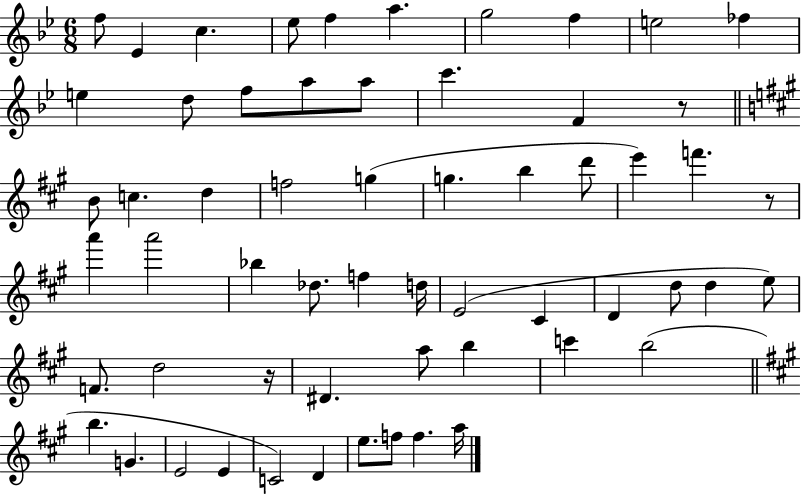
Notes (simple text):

F5/e Eb4/q C5/q. Eb5/e F5/q A5/q. G5/h F5/q E5/h Fb5/q E5/q D5/e F5/e A5/e A5/e C6/q. F4/q R/e B4/e C5/q. D5/q F5/h G5/q G5/q. B5/q D6/e E6/q F6/q. R/e A6/q A6/h Bb5/q Db5/e. F5/q D5/s E4/h C#4/q D4/q D5/e D5/q E5/e F4/e. D5/h R/s D#4/q. A5/e B5/q C6/q B5/h B5/q. G4/q. E4/h E4/q C4/h D4/q E5/e. F5/e F5/q. A5/s